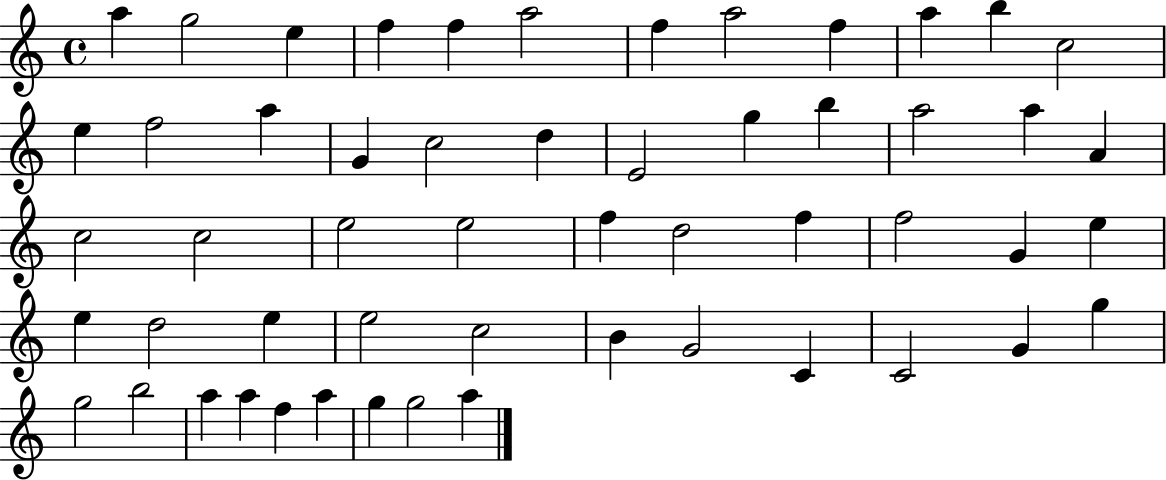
{
  \clef treble
  \time 4/4
  \defaultTimeSignature
  \key c \major
  a''4 g''2 e''4 | f''4 f''4 a''2 | f''4 a''2 f''4 | a''4 b''4 c''2 | \break e''4 f''2 a''4 | g'4 c''2 d''4 | e'2 g''4 b''4 | a''2 a''4 a'4 | \break c''2 c''2 | e''2 e''2 | f''4 d''2 f''4 | f''2 g'4 e''4 | \break e''4 d''2 e''4 | e''2 c''2 | b'4 g'2 c'4 | c'2 g'4 g''4 | \break g''2 b''2 | a''4 a''4 f''4 a''4 | g''4 g''2 a''4 | \bar "|."
}